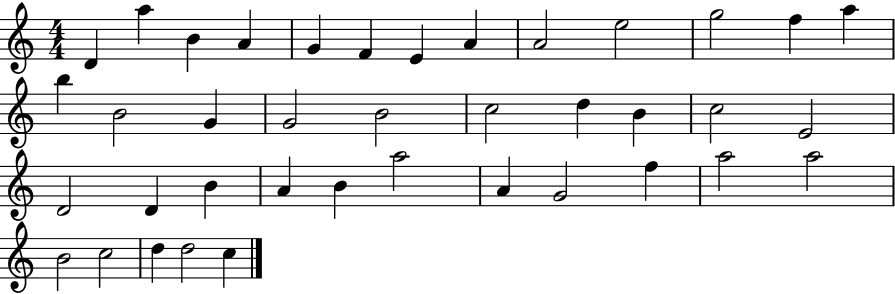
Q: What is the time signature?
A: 4/4